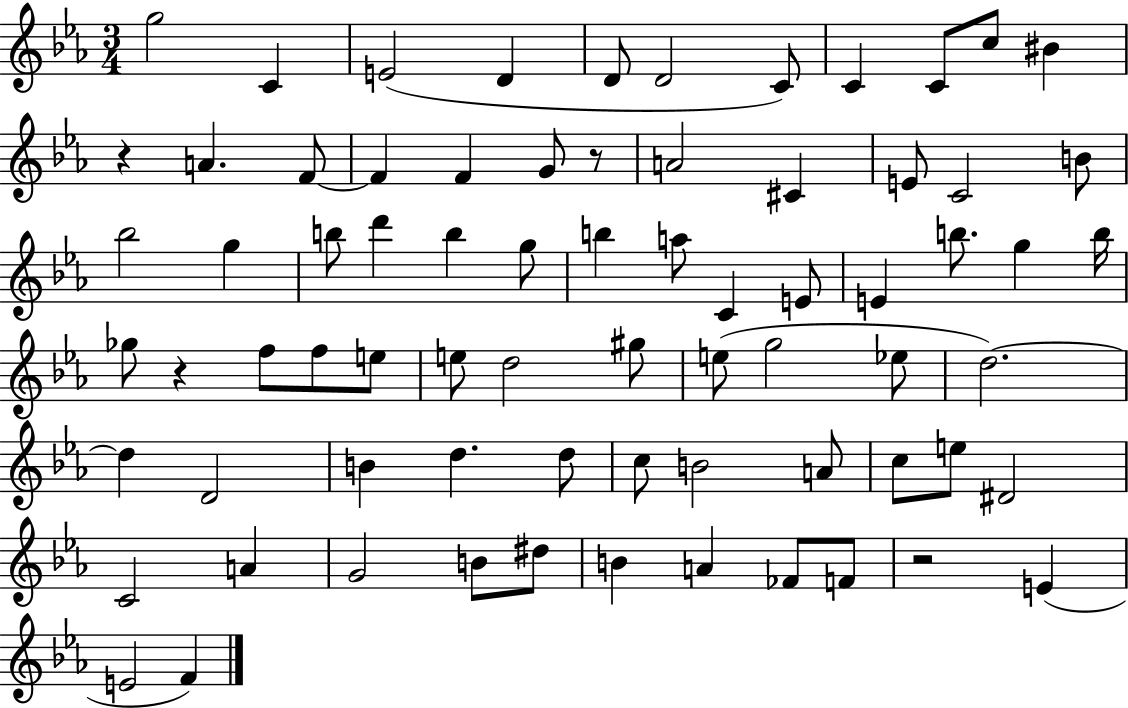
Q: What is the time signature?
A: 3/4